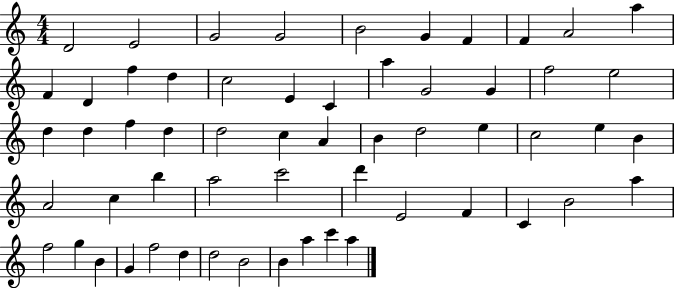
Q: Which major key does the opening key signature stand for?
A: C major